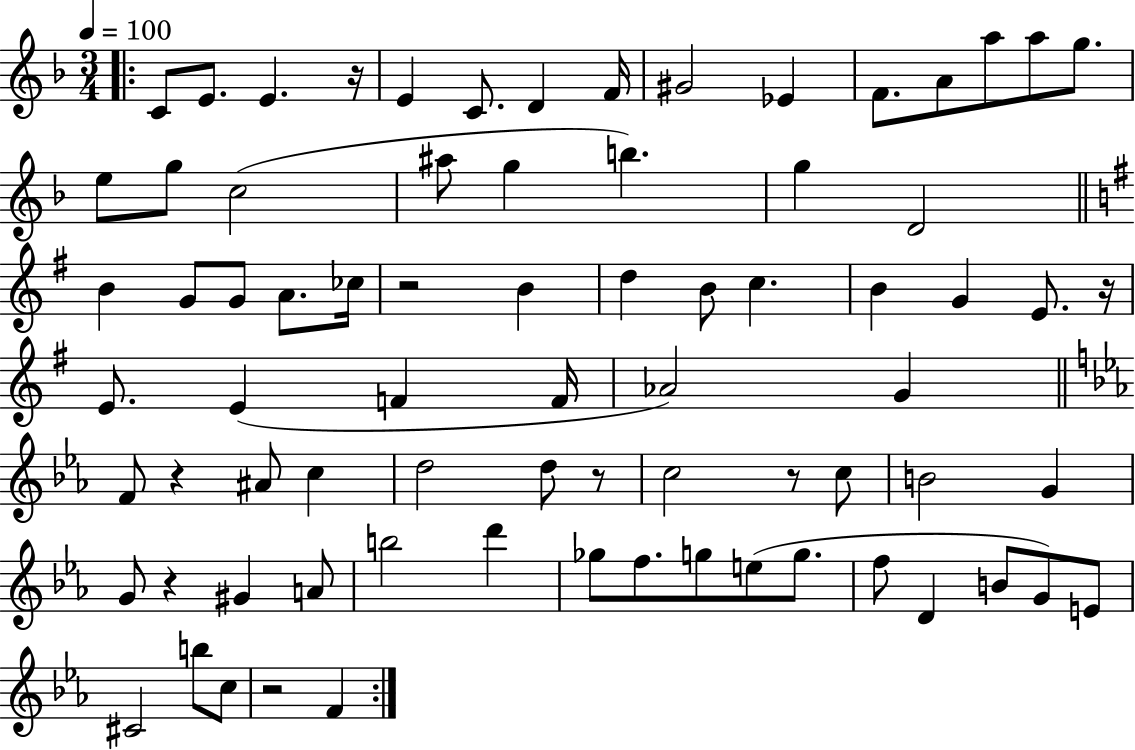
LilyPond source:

{
  \clef treble
  \numericTimeSignature
  \time 3/4
  \key f \major
  \tempo 4 = 100
  \repeat volta 2 { \bar ".|:" c'8 e'8. e'4. r16 | e'4 c'8. d'4 f'16 | gis'2 ees'4 | f'8. a'8 a''8 a''8 g''8. | \break e''8 g''8 c''2( | ais''8 g''4 b''4.) | g''4 d'2 | \bar "||" \break \key e \minor b'4 g'8 g'8 a'8. ces''16 | r2 b'4 | d''4 b'8 c''4. | b'4 g'4 e'8. r16 | \break e'8. e'4( f'4 f'16 | aes'2) g'4 | \bar "||" \break \key ees \major f'8 r4 ais'8 c''4 | d''2 d''8 r8 | c''2 r8 c''8 | b'2 g'4 | \break g'8 r4 gis'4 a'8 | b''2 d'''4 | ges''8 f''8. g''8 e''8( g''8. | f''8 d'4 b'8 g'8) e'8 | \break cis'2 b''8 c''8 | r2 f'4 | }
}